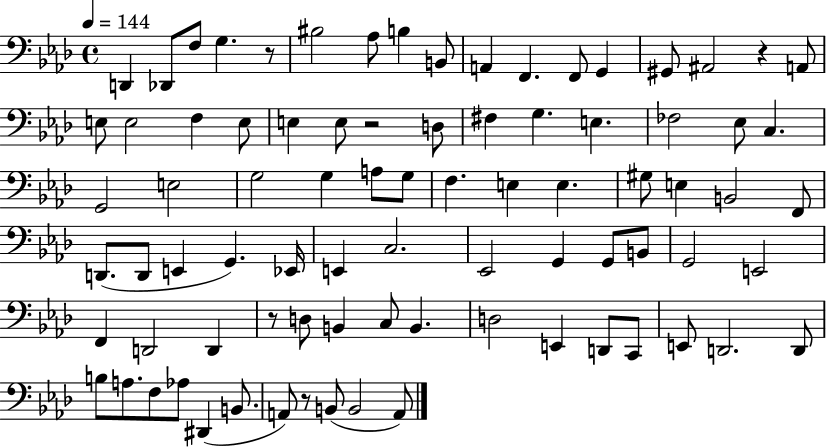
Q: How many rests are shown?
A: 5